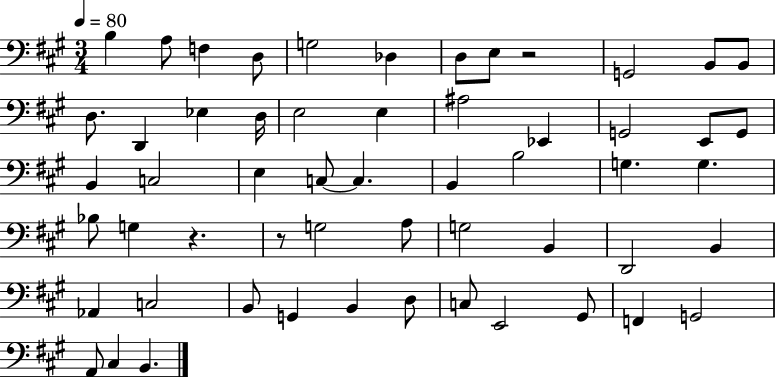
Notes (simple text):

B3/q A3/e F3/q D3/e G3/h Db3/q D3/e E3/e R/h G2/h B2/e B2/e D3/e. D2/q Eb3/q D3/s E3/h E3/q A#3/h Eb2/q G2/h E2/e G2/e B2/q C3/h E3/q C3/e C3/q. B2/q B3/h G3/q. G3/q. Bb3/e G3/q R/q. R/e G3/h A3/e G3/h B2/q D2/h B2/q Ab2/q C3/h B2/e G2/q B2/q D3/e C3/e E2/h G#2/e F2/q G2/h A2/e C#3/q B2/q.